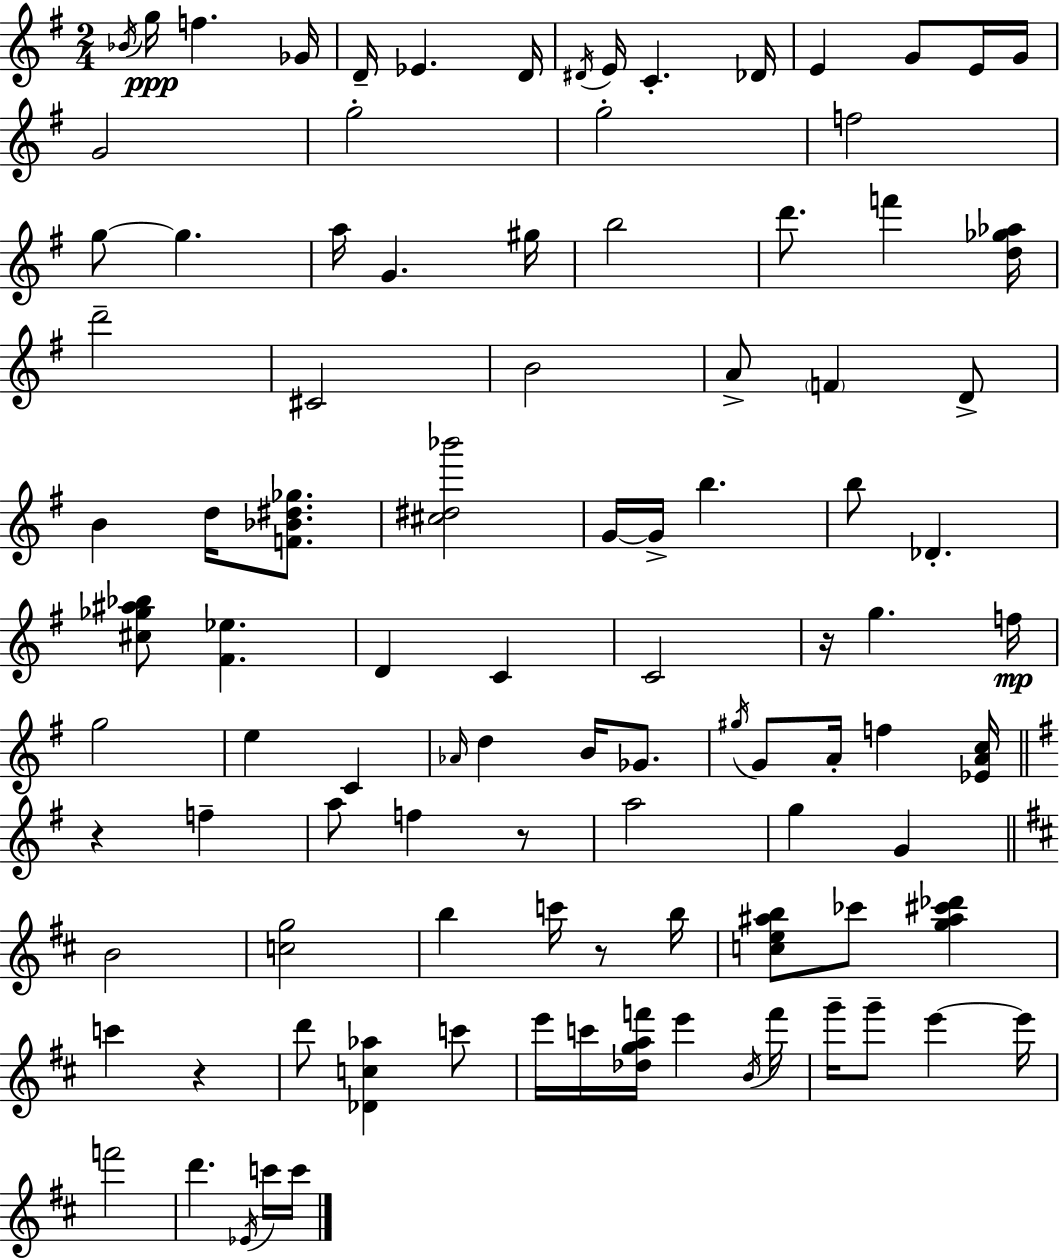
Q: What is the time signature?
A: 2/4